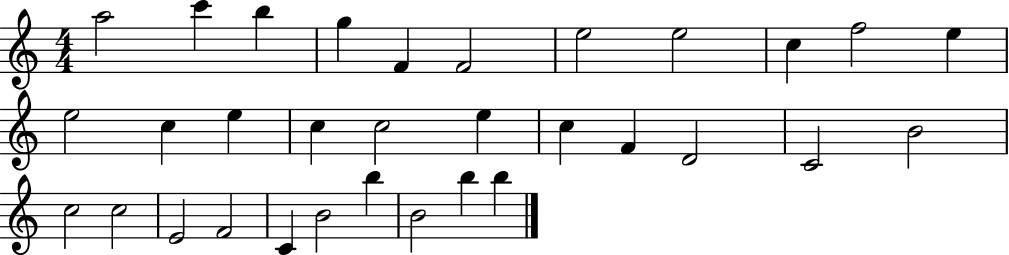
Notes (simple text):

A5/h C6/q B5/q G5/q F4/q F4/h E5/h E5/h C5/q F5/h E5/q E5/h C5/q E5/q C5/q C5/h E5/q C5/q F4/q D4/h C4/h B4/h C5/h C5/h E4/h F4/h C4/q B4/h B5/q B4/h B5/q B5/q